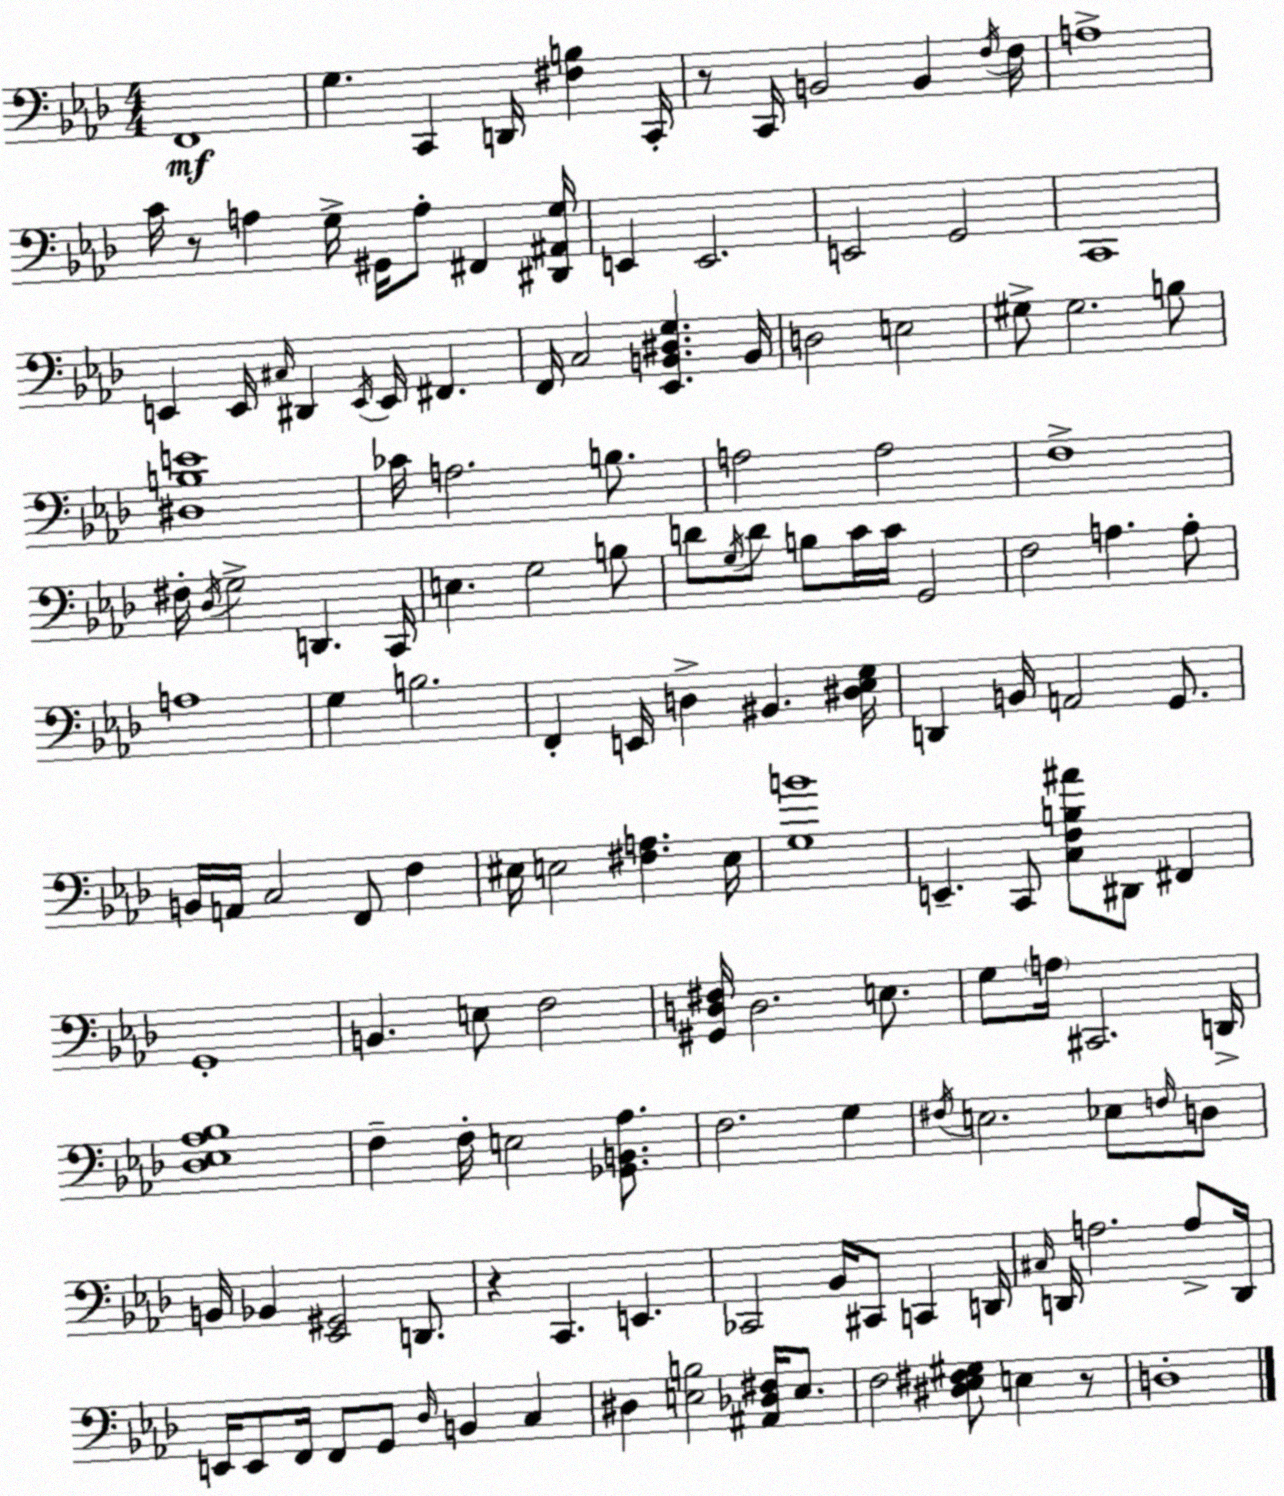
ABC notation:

X:1
T:
M:4/4
L:1/8
K:Fm clef=bass
!mf!F,,8 | G,3 C,,2 =D,,/2 [^F,=B,]2 .C,,/2 | z C,,/2 =B,,4 =B,,2 {/F,/2} F,/2 | !accent!=A,8 |
C/2 z =A,2 !accent!G,/2 ^G,,/2 .=A, ^F,,2 [^D,,^A,,=G,]/2 | =E,,2 =E,,6 | =E,,4 G,,4 | C,,8 |
=E,,2 =E,,/2 {^C,/2} ^D,,2 {/=E,,/2} =E,,/2 ^F,,3 | F,,/2 C,4 [E,,=B,,^D,G,]3 =B,,/2 | =D,4 =E,4 | !accent!^G, ^G,6 =B, |
[^D,=B,=E]8 | _C/2 =A,6 =B,3/2 | =A,4 =A,4 | !accent!F,8 |
.^F,/2 {/D,/2} !accent!G,4 =D,,3 C,,/2 | =E,3 G,4 =B, | =D {/G,/2} =D =B, C/2 C/2 G,,4 | F,4 =A,3 .=A, |
=A,8 | G,2 =B,6 | .F,,2 =E,,/2 !accent!=D,2 ^B,,3 [^D,_E,G,]/2 | =D,,2 =B,,/2 =A,,4 G,,3/2 |
=B,,/2 =A,,/2 C,4 F,, F,2 | ^E,/2 =E,4 [^F,=A,]3 =E,/2 | [G,=B]8 | !tenuto!=E,,3 C,, [C,F,=B,^A] ^D,, ^F,,2 |
.G,,8 | =B,,3 =E, F,4 | [^G,,=D,^F,]/2 =D,6 =E,3/2 | G, =A,/2 ^C,,6 !accent!=D,,/2 |
[D,E,A,B,]8 | !tenuto!F,2 .F,/2 =E,4 [_G,,=B,,A,]3/2 | F,6 G,2 | {/^F,/2} =E,6 _E, {=F,/2} =D, |
=B,,/2 _B,,2 [E,,^G,,]4 =D,,3/2 | z2 C,,3 =E,,3 | _C,,4 B,,/2 ^C,, =C,,2 =D,,/2 | {^C,/2} =D,,/2 =A,6 !accent!=A, =D,,/2 |
=E,,/2 =E,, F,,/2 F,, G,, {D,/2} =B,,2 C,2 | ^D,2 [=E,=B,]4 [^A,,_D,^F,]/2 =E,3/2 | F,4 [^D,E,^F,^G,] =E,2 z | .=D,8 |]